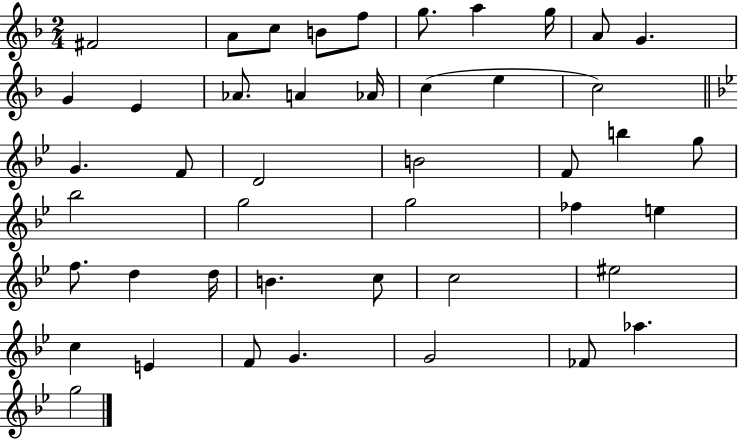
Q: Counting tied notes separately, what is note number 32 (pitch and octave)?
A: D5